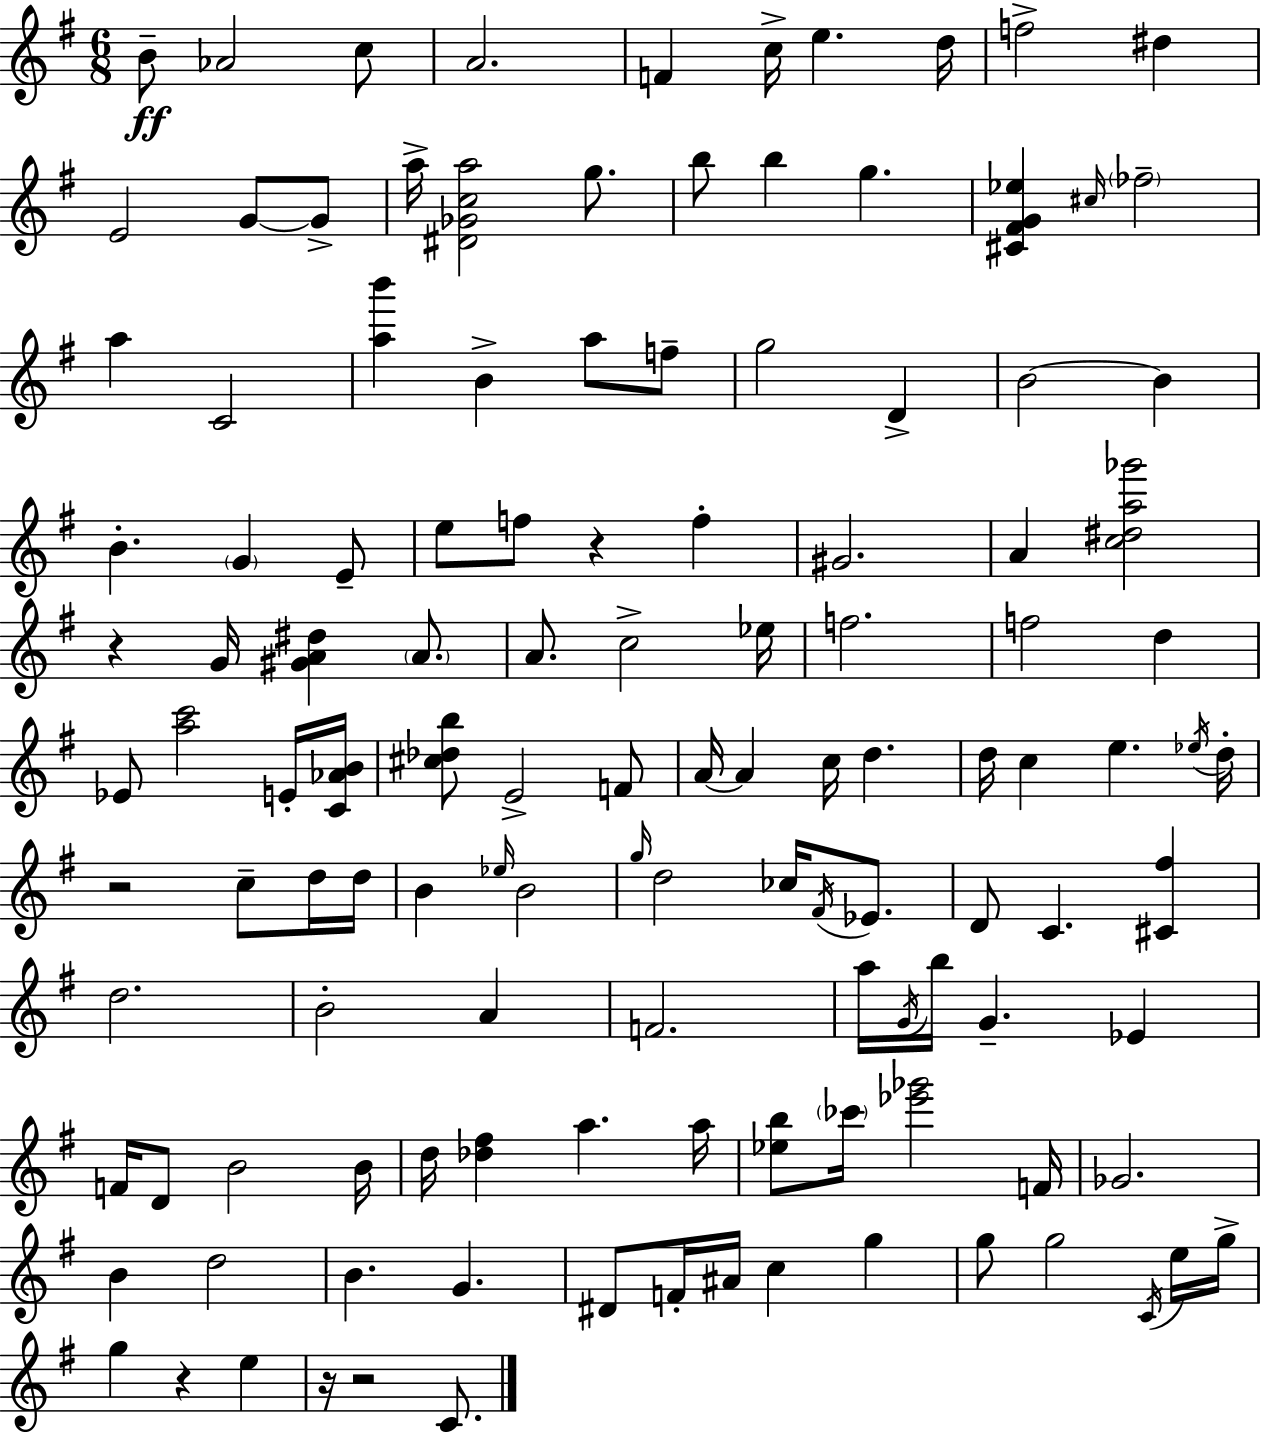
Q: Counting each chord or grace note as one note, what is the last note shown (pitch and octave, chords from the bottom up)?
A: C4